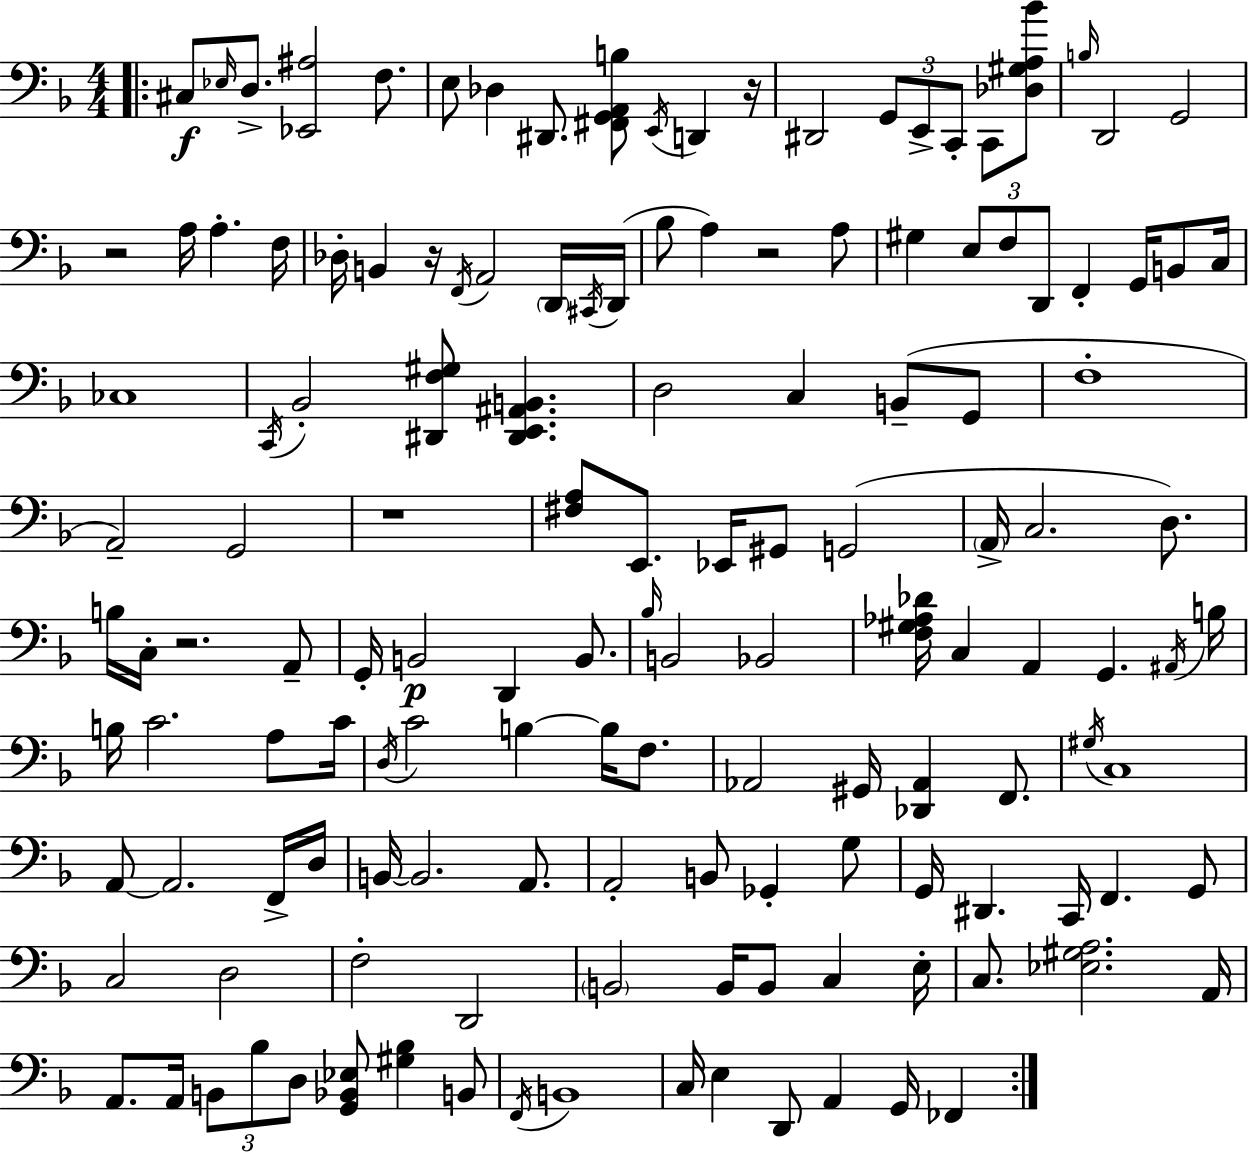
C#3/e {Eb3/s} D3/e. [Eb2,A#3]/h F3/e. E3/e Db3/q D#2/e. [F#2,G2,A2,B3]/e {E2/s} D2/q R/s D#2/h 3(G2/e E2/e C2/e) C2/e [Db3,G#3,A3,Bb4]/e {B3/s} D2/h G2/h R/h A3/s A3/q. F3/s Db3/s B2/q R/s {F2/s} A2/h D2/s {C#2/s} D2/s Bb3/e A3/q R/h A3/e G#3/q 3(E3/e F3/e D2/e) F2/q G2/s B2/e C3/s Cb3/w {C2/s} Bb2/h [D#2,F3,G#3]/e [D#2,E2,A#2,B2]/q. D3/h C3/q B2/e G2/e F3/w A2/h G2/h R/w [F#3,A3]/e E2/e. Eb2/s G#2/e G2/h A2/s C3/h. D3/e. B3/s C3/s R/h. A2/e G2/s B2/h D2/q B2/e. {Bb3/s} B2/h Bb2/h [F3,G#3,Ab3,Db4]/s C3/q A2/q G2/q. {A#2/s} B3/s B3/s C4/h. A3/e C4/s {D3/s} C4/h B3/q B3/s F3/e. Ab2/h G#2/s [Db2,Ab2]/q F2/e. {G#3/s} C3/w A2/e A2/h. F2/s D3/s B2/s B2/h. A2/e. A2/h B2/e Gb2/q G3/e G2/s D#2/q. C2/s F2/q. G2/e C3/h D3/h F3/h D2/h B2/h B2/s B2/e C3/q E3/s C3/e. [Eb3,G#3,A3]/h. A2/s A2/e. A2/s 3(B2/e Bb3/e D3/e) [G2,Bb2,Eb3]/e [G#3,Bb3]/q B2/e {F2/s} B2/w C3/s E3/q D2/e A2/q G2/s Fb2/q